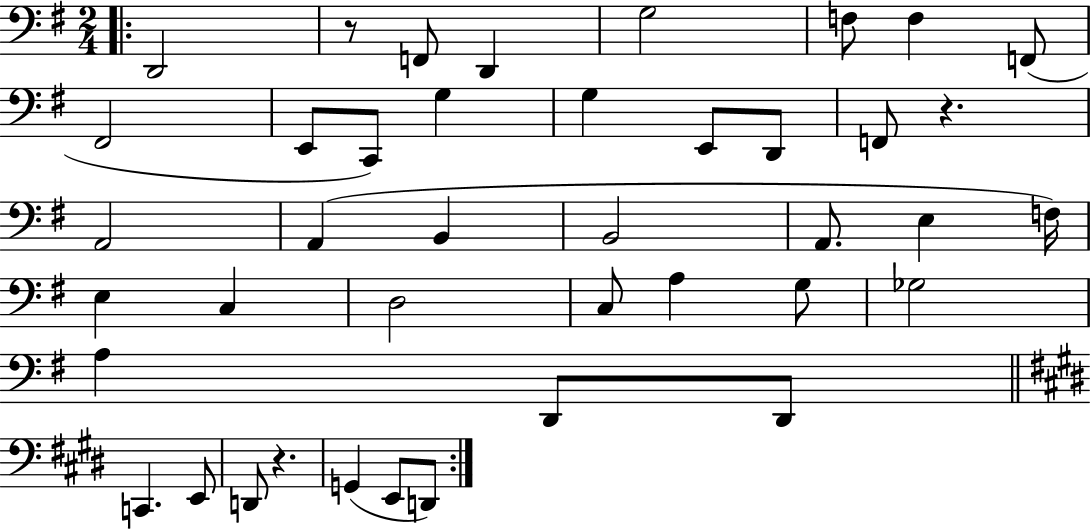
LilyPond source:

{
  \clef bass
  \numericTimeSignature
  \time 2/4
  \key g \major
  \repeat volta 2 { \bar ".|:" d,2 | r8 f,8 d,4 | g2 | f8 f4 f,8( | \break fis,2 | e,8 c,8) g4 | g4 e,8 d,8 | f,8 r4. | \break a,2 | a,4( b,4 | b,2 | a,8. e4 f16) | \break e4 c4 | d2 | c8 a4 g8 | ges2 | \break a4 d,8 d,8 | \bar "||" \break \key e \major c,4. e,8 | d,8 r4. | g,4( e,8 d,8) | }
}